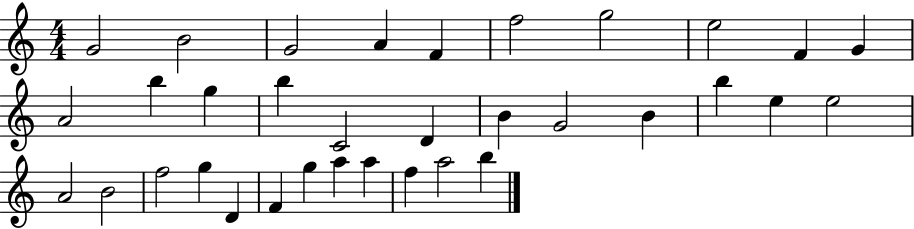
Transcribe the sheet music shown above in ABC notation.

X:1
T:
M:4/4
L:1/8
K:C
G4 B4 | G4 A2 F2 | f4 g4 | e4 F2 G2 |
A4 b2 g2 | b2 C4 D2 | B2 G4 B2 | b2 e2 e4 |
A4 B4 | f4 g2 D2 | F2 g2 a2 a2 | f2 a4 b2 |]